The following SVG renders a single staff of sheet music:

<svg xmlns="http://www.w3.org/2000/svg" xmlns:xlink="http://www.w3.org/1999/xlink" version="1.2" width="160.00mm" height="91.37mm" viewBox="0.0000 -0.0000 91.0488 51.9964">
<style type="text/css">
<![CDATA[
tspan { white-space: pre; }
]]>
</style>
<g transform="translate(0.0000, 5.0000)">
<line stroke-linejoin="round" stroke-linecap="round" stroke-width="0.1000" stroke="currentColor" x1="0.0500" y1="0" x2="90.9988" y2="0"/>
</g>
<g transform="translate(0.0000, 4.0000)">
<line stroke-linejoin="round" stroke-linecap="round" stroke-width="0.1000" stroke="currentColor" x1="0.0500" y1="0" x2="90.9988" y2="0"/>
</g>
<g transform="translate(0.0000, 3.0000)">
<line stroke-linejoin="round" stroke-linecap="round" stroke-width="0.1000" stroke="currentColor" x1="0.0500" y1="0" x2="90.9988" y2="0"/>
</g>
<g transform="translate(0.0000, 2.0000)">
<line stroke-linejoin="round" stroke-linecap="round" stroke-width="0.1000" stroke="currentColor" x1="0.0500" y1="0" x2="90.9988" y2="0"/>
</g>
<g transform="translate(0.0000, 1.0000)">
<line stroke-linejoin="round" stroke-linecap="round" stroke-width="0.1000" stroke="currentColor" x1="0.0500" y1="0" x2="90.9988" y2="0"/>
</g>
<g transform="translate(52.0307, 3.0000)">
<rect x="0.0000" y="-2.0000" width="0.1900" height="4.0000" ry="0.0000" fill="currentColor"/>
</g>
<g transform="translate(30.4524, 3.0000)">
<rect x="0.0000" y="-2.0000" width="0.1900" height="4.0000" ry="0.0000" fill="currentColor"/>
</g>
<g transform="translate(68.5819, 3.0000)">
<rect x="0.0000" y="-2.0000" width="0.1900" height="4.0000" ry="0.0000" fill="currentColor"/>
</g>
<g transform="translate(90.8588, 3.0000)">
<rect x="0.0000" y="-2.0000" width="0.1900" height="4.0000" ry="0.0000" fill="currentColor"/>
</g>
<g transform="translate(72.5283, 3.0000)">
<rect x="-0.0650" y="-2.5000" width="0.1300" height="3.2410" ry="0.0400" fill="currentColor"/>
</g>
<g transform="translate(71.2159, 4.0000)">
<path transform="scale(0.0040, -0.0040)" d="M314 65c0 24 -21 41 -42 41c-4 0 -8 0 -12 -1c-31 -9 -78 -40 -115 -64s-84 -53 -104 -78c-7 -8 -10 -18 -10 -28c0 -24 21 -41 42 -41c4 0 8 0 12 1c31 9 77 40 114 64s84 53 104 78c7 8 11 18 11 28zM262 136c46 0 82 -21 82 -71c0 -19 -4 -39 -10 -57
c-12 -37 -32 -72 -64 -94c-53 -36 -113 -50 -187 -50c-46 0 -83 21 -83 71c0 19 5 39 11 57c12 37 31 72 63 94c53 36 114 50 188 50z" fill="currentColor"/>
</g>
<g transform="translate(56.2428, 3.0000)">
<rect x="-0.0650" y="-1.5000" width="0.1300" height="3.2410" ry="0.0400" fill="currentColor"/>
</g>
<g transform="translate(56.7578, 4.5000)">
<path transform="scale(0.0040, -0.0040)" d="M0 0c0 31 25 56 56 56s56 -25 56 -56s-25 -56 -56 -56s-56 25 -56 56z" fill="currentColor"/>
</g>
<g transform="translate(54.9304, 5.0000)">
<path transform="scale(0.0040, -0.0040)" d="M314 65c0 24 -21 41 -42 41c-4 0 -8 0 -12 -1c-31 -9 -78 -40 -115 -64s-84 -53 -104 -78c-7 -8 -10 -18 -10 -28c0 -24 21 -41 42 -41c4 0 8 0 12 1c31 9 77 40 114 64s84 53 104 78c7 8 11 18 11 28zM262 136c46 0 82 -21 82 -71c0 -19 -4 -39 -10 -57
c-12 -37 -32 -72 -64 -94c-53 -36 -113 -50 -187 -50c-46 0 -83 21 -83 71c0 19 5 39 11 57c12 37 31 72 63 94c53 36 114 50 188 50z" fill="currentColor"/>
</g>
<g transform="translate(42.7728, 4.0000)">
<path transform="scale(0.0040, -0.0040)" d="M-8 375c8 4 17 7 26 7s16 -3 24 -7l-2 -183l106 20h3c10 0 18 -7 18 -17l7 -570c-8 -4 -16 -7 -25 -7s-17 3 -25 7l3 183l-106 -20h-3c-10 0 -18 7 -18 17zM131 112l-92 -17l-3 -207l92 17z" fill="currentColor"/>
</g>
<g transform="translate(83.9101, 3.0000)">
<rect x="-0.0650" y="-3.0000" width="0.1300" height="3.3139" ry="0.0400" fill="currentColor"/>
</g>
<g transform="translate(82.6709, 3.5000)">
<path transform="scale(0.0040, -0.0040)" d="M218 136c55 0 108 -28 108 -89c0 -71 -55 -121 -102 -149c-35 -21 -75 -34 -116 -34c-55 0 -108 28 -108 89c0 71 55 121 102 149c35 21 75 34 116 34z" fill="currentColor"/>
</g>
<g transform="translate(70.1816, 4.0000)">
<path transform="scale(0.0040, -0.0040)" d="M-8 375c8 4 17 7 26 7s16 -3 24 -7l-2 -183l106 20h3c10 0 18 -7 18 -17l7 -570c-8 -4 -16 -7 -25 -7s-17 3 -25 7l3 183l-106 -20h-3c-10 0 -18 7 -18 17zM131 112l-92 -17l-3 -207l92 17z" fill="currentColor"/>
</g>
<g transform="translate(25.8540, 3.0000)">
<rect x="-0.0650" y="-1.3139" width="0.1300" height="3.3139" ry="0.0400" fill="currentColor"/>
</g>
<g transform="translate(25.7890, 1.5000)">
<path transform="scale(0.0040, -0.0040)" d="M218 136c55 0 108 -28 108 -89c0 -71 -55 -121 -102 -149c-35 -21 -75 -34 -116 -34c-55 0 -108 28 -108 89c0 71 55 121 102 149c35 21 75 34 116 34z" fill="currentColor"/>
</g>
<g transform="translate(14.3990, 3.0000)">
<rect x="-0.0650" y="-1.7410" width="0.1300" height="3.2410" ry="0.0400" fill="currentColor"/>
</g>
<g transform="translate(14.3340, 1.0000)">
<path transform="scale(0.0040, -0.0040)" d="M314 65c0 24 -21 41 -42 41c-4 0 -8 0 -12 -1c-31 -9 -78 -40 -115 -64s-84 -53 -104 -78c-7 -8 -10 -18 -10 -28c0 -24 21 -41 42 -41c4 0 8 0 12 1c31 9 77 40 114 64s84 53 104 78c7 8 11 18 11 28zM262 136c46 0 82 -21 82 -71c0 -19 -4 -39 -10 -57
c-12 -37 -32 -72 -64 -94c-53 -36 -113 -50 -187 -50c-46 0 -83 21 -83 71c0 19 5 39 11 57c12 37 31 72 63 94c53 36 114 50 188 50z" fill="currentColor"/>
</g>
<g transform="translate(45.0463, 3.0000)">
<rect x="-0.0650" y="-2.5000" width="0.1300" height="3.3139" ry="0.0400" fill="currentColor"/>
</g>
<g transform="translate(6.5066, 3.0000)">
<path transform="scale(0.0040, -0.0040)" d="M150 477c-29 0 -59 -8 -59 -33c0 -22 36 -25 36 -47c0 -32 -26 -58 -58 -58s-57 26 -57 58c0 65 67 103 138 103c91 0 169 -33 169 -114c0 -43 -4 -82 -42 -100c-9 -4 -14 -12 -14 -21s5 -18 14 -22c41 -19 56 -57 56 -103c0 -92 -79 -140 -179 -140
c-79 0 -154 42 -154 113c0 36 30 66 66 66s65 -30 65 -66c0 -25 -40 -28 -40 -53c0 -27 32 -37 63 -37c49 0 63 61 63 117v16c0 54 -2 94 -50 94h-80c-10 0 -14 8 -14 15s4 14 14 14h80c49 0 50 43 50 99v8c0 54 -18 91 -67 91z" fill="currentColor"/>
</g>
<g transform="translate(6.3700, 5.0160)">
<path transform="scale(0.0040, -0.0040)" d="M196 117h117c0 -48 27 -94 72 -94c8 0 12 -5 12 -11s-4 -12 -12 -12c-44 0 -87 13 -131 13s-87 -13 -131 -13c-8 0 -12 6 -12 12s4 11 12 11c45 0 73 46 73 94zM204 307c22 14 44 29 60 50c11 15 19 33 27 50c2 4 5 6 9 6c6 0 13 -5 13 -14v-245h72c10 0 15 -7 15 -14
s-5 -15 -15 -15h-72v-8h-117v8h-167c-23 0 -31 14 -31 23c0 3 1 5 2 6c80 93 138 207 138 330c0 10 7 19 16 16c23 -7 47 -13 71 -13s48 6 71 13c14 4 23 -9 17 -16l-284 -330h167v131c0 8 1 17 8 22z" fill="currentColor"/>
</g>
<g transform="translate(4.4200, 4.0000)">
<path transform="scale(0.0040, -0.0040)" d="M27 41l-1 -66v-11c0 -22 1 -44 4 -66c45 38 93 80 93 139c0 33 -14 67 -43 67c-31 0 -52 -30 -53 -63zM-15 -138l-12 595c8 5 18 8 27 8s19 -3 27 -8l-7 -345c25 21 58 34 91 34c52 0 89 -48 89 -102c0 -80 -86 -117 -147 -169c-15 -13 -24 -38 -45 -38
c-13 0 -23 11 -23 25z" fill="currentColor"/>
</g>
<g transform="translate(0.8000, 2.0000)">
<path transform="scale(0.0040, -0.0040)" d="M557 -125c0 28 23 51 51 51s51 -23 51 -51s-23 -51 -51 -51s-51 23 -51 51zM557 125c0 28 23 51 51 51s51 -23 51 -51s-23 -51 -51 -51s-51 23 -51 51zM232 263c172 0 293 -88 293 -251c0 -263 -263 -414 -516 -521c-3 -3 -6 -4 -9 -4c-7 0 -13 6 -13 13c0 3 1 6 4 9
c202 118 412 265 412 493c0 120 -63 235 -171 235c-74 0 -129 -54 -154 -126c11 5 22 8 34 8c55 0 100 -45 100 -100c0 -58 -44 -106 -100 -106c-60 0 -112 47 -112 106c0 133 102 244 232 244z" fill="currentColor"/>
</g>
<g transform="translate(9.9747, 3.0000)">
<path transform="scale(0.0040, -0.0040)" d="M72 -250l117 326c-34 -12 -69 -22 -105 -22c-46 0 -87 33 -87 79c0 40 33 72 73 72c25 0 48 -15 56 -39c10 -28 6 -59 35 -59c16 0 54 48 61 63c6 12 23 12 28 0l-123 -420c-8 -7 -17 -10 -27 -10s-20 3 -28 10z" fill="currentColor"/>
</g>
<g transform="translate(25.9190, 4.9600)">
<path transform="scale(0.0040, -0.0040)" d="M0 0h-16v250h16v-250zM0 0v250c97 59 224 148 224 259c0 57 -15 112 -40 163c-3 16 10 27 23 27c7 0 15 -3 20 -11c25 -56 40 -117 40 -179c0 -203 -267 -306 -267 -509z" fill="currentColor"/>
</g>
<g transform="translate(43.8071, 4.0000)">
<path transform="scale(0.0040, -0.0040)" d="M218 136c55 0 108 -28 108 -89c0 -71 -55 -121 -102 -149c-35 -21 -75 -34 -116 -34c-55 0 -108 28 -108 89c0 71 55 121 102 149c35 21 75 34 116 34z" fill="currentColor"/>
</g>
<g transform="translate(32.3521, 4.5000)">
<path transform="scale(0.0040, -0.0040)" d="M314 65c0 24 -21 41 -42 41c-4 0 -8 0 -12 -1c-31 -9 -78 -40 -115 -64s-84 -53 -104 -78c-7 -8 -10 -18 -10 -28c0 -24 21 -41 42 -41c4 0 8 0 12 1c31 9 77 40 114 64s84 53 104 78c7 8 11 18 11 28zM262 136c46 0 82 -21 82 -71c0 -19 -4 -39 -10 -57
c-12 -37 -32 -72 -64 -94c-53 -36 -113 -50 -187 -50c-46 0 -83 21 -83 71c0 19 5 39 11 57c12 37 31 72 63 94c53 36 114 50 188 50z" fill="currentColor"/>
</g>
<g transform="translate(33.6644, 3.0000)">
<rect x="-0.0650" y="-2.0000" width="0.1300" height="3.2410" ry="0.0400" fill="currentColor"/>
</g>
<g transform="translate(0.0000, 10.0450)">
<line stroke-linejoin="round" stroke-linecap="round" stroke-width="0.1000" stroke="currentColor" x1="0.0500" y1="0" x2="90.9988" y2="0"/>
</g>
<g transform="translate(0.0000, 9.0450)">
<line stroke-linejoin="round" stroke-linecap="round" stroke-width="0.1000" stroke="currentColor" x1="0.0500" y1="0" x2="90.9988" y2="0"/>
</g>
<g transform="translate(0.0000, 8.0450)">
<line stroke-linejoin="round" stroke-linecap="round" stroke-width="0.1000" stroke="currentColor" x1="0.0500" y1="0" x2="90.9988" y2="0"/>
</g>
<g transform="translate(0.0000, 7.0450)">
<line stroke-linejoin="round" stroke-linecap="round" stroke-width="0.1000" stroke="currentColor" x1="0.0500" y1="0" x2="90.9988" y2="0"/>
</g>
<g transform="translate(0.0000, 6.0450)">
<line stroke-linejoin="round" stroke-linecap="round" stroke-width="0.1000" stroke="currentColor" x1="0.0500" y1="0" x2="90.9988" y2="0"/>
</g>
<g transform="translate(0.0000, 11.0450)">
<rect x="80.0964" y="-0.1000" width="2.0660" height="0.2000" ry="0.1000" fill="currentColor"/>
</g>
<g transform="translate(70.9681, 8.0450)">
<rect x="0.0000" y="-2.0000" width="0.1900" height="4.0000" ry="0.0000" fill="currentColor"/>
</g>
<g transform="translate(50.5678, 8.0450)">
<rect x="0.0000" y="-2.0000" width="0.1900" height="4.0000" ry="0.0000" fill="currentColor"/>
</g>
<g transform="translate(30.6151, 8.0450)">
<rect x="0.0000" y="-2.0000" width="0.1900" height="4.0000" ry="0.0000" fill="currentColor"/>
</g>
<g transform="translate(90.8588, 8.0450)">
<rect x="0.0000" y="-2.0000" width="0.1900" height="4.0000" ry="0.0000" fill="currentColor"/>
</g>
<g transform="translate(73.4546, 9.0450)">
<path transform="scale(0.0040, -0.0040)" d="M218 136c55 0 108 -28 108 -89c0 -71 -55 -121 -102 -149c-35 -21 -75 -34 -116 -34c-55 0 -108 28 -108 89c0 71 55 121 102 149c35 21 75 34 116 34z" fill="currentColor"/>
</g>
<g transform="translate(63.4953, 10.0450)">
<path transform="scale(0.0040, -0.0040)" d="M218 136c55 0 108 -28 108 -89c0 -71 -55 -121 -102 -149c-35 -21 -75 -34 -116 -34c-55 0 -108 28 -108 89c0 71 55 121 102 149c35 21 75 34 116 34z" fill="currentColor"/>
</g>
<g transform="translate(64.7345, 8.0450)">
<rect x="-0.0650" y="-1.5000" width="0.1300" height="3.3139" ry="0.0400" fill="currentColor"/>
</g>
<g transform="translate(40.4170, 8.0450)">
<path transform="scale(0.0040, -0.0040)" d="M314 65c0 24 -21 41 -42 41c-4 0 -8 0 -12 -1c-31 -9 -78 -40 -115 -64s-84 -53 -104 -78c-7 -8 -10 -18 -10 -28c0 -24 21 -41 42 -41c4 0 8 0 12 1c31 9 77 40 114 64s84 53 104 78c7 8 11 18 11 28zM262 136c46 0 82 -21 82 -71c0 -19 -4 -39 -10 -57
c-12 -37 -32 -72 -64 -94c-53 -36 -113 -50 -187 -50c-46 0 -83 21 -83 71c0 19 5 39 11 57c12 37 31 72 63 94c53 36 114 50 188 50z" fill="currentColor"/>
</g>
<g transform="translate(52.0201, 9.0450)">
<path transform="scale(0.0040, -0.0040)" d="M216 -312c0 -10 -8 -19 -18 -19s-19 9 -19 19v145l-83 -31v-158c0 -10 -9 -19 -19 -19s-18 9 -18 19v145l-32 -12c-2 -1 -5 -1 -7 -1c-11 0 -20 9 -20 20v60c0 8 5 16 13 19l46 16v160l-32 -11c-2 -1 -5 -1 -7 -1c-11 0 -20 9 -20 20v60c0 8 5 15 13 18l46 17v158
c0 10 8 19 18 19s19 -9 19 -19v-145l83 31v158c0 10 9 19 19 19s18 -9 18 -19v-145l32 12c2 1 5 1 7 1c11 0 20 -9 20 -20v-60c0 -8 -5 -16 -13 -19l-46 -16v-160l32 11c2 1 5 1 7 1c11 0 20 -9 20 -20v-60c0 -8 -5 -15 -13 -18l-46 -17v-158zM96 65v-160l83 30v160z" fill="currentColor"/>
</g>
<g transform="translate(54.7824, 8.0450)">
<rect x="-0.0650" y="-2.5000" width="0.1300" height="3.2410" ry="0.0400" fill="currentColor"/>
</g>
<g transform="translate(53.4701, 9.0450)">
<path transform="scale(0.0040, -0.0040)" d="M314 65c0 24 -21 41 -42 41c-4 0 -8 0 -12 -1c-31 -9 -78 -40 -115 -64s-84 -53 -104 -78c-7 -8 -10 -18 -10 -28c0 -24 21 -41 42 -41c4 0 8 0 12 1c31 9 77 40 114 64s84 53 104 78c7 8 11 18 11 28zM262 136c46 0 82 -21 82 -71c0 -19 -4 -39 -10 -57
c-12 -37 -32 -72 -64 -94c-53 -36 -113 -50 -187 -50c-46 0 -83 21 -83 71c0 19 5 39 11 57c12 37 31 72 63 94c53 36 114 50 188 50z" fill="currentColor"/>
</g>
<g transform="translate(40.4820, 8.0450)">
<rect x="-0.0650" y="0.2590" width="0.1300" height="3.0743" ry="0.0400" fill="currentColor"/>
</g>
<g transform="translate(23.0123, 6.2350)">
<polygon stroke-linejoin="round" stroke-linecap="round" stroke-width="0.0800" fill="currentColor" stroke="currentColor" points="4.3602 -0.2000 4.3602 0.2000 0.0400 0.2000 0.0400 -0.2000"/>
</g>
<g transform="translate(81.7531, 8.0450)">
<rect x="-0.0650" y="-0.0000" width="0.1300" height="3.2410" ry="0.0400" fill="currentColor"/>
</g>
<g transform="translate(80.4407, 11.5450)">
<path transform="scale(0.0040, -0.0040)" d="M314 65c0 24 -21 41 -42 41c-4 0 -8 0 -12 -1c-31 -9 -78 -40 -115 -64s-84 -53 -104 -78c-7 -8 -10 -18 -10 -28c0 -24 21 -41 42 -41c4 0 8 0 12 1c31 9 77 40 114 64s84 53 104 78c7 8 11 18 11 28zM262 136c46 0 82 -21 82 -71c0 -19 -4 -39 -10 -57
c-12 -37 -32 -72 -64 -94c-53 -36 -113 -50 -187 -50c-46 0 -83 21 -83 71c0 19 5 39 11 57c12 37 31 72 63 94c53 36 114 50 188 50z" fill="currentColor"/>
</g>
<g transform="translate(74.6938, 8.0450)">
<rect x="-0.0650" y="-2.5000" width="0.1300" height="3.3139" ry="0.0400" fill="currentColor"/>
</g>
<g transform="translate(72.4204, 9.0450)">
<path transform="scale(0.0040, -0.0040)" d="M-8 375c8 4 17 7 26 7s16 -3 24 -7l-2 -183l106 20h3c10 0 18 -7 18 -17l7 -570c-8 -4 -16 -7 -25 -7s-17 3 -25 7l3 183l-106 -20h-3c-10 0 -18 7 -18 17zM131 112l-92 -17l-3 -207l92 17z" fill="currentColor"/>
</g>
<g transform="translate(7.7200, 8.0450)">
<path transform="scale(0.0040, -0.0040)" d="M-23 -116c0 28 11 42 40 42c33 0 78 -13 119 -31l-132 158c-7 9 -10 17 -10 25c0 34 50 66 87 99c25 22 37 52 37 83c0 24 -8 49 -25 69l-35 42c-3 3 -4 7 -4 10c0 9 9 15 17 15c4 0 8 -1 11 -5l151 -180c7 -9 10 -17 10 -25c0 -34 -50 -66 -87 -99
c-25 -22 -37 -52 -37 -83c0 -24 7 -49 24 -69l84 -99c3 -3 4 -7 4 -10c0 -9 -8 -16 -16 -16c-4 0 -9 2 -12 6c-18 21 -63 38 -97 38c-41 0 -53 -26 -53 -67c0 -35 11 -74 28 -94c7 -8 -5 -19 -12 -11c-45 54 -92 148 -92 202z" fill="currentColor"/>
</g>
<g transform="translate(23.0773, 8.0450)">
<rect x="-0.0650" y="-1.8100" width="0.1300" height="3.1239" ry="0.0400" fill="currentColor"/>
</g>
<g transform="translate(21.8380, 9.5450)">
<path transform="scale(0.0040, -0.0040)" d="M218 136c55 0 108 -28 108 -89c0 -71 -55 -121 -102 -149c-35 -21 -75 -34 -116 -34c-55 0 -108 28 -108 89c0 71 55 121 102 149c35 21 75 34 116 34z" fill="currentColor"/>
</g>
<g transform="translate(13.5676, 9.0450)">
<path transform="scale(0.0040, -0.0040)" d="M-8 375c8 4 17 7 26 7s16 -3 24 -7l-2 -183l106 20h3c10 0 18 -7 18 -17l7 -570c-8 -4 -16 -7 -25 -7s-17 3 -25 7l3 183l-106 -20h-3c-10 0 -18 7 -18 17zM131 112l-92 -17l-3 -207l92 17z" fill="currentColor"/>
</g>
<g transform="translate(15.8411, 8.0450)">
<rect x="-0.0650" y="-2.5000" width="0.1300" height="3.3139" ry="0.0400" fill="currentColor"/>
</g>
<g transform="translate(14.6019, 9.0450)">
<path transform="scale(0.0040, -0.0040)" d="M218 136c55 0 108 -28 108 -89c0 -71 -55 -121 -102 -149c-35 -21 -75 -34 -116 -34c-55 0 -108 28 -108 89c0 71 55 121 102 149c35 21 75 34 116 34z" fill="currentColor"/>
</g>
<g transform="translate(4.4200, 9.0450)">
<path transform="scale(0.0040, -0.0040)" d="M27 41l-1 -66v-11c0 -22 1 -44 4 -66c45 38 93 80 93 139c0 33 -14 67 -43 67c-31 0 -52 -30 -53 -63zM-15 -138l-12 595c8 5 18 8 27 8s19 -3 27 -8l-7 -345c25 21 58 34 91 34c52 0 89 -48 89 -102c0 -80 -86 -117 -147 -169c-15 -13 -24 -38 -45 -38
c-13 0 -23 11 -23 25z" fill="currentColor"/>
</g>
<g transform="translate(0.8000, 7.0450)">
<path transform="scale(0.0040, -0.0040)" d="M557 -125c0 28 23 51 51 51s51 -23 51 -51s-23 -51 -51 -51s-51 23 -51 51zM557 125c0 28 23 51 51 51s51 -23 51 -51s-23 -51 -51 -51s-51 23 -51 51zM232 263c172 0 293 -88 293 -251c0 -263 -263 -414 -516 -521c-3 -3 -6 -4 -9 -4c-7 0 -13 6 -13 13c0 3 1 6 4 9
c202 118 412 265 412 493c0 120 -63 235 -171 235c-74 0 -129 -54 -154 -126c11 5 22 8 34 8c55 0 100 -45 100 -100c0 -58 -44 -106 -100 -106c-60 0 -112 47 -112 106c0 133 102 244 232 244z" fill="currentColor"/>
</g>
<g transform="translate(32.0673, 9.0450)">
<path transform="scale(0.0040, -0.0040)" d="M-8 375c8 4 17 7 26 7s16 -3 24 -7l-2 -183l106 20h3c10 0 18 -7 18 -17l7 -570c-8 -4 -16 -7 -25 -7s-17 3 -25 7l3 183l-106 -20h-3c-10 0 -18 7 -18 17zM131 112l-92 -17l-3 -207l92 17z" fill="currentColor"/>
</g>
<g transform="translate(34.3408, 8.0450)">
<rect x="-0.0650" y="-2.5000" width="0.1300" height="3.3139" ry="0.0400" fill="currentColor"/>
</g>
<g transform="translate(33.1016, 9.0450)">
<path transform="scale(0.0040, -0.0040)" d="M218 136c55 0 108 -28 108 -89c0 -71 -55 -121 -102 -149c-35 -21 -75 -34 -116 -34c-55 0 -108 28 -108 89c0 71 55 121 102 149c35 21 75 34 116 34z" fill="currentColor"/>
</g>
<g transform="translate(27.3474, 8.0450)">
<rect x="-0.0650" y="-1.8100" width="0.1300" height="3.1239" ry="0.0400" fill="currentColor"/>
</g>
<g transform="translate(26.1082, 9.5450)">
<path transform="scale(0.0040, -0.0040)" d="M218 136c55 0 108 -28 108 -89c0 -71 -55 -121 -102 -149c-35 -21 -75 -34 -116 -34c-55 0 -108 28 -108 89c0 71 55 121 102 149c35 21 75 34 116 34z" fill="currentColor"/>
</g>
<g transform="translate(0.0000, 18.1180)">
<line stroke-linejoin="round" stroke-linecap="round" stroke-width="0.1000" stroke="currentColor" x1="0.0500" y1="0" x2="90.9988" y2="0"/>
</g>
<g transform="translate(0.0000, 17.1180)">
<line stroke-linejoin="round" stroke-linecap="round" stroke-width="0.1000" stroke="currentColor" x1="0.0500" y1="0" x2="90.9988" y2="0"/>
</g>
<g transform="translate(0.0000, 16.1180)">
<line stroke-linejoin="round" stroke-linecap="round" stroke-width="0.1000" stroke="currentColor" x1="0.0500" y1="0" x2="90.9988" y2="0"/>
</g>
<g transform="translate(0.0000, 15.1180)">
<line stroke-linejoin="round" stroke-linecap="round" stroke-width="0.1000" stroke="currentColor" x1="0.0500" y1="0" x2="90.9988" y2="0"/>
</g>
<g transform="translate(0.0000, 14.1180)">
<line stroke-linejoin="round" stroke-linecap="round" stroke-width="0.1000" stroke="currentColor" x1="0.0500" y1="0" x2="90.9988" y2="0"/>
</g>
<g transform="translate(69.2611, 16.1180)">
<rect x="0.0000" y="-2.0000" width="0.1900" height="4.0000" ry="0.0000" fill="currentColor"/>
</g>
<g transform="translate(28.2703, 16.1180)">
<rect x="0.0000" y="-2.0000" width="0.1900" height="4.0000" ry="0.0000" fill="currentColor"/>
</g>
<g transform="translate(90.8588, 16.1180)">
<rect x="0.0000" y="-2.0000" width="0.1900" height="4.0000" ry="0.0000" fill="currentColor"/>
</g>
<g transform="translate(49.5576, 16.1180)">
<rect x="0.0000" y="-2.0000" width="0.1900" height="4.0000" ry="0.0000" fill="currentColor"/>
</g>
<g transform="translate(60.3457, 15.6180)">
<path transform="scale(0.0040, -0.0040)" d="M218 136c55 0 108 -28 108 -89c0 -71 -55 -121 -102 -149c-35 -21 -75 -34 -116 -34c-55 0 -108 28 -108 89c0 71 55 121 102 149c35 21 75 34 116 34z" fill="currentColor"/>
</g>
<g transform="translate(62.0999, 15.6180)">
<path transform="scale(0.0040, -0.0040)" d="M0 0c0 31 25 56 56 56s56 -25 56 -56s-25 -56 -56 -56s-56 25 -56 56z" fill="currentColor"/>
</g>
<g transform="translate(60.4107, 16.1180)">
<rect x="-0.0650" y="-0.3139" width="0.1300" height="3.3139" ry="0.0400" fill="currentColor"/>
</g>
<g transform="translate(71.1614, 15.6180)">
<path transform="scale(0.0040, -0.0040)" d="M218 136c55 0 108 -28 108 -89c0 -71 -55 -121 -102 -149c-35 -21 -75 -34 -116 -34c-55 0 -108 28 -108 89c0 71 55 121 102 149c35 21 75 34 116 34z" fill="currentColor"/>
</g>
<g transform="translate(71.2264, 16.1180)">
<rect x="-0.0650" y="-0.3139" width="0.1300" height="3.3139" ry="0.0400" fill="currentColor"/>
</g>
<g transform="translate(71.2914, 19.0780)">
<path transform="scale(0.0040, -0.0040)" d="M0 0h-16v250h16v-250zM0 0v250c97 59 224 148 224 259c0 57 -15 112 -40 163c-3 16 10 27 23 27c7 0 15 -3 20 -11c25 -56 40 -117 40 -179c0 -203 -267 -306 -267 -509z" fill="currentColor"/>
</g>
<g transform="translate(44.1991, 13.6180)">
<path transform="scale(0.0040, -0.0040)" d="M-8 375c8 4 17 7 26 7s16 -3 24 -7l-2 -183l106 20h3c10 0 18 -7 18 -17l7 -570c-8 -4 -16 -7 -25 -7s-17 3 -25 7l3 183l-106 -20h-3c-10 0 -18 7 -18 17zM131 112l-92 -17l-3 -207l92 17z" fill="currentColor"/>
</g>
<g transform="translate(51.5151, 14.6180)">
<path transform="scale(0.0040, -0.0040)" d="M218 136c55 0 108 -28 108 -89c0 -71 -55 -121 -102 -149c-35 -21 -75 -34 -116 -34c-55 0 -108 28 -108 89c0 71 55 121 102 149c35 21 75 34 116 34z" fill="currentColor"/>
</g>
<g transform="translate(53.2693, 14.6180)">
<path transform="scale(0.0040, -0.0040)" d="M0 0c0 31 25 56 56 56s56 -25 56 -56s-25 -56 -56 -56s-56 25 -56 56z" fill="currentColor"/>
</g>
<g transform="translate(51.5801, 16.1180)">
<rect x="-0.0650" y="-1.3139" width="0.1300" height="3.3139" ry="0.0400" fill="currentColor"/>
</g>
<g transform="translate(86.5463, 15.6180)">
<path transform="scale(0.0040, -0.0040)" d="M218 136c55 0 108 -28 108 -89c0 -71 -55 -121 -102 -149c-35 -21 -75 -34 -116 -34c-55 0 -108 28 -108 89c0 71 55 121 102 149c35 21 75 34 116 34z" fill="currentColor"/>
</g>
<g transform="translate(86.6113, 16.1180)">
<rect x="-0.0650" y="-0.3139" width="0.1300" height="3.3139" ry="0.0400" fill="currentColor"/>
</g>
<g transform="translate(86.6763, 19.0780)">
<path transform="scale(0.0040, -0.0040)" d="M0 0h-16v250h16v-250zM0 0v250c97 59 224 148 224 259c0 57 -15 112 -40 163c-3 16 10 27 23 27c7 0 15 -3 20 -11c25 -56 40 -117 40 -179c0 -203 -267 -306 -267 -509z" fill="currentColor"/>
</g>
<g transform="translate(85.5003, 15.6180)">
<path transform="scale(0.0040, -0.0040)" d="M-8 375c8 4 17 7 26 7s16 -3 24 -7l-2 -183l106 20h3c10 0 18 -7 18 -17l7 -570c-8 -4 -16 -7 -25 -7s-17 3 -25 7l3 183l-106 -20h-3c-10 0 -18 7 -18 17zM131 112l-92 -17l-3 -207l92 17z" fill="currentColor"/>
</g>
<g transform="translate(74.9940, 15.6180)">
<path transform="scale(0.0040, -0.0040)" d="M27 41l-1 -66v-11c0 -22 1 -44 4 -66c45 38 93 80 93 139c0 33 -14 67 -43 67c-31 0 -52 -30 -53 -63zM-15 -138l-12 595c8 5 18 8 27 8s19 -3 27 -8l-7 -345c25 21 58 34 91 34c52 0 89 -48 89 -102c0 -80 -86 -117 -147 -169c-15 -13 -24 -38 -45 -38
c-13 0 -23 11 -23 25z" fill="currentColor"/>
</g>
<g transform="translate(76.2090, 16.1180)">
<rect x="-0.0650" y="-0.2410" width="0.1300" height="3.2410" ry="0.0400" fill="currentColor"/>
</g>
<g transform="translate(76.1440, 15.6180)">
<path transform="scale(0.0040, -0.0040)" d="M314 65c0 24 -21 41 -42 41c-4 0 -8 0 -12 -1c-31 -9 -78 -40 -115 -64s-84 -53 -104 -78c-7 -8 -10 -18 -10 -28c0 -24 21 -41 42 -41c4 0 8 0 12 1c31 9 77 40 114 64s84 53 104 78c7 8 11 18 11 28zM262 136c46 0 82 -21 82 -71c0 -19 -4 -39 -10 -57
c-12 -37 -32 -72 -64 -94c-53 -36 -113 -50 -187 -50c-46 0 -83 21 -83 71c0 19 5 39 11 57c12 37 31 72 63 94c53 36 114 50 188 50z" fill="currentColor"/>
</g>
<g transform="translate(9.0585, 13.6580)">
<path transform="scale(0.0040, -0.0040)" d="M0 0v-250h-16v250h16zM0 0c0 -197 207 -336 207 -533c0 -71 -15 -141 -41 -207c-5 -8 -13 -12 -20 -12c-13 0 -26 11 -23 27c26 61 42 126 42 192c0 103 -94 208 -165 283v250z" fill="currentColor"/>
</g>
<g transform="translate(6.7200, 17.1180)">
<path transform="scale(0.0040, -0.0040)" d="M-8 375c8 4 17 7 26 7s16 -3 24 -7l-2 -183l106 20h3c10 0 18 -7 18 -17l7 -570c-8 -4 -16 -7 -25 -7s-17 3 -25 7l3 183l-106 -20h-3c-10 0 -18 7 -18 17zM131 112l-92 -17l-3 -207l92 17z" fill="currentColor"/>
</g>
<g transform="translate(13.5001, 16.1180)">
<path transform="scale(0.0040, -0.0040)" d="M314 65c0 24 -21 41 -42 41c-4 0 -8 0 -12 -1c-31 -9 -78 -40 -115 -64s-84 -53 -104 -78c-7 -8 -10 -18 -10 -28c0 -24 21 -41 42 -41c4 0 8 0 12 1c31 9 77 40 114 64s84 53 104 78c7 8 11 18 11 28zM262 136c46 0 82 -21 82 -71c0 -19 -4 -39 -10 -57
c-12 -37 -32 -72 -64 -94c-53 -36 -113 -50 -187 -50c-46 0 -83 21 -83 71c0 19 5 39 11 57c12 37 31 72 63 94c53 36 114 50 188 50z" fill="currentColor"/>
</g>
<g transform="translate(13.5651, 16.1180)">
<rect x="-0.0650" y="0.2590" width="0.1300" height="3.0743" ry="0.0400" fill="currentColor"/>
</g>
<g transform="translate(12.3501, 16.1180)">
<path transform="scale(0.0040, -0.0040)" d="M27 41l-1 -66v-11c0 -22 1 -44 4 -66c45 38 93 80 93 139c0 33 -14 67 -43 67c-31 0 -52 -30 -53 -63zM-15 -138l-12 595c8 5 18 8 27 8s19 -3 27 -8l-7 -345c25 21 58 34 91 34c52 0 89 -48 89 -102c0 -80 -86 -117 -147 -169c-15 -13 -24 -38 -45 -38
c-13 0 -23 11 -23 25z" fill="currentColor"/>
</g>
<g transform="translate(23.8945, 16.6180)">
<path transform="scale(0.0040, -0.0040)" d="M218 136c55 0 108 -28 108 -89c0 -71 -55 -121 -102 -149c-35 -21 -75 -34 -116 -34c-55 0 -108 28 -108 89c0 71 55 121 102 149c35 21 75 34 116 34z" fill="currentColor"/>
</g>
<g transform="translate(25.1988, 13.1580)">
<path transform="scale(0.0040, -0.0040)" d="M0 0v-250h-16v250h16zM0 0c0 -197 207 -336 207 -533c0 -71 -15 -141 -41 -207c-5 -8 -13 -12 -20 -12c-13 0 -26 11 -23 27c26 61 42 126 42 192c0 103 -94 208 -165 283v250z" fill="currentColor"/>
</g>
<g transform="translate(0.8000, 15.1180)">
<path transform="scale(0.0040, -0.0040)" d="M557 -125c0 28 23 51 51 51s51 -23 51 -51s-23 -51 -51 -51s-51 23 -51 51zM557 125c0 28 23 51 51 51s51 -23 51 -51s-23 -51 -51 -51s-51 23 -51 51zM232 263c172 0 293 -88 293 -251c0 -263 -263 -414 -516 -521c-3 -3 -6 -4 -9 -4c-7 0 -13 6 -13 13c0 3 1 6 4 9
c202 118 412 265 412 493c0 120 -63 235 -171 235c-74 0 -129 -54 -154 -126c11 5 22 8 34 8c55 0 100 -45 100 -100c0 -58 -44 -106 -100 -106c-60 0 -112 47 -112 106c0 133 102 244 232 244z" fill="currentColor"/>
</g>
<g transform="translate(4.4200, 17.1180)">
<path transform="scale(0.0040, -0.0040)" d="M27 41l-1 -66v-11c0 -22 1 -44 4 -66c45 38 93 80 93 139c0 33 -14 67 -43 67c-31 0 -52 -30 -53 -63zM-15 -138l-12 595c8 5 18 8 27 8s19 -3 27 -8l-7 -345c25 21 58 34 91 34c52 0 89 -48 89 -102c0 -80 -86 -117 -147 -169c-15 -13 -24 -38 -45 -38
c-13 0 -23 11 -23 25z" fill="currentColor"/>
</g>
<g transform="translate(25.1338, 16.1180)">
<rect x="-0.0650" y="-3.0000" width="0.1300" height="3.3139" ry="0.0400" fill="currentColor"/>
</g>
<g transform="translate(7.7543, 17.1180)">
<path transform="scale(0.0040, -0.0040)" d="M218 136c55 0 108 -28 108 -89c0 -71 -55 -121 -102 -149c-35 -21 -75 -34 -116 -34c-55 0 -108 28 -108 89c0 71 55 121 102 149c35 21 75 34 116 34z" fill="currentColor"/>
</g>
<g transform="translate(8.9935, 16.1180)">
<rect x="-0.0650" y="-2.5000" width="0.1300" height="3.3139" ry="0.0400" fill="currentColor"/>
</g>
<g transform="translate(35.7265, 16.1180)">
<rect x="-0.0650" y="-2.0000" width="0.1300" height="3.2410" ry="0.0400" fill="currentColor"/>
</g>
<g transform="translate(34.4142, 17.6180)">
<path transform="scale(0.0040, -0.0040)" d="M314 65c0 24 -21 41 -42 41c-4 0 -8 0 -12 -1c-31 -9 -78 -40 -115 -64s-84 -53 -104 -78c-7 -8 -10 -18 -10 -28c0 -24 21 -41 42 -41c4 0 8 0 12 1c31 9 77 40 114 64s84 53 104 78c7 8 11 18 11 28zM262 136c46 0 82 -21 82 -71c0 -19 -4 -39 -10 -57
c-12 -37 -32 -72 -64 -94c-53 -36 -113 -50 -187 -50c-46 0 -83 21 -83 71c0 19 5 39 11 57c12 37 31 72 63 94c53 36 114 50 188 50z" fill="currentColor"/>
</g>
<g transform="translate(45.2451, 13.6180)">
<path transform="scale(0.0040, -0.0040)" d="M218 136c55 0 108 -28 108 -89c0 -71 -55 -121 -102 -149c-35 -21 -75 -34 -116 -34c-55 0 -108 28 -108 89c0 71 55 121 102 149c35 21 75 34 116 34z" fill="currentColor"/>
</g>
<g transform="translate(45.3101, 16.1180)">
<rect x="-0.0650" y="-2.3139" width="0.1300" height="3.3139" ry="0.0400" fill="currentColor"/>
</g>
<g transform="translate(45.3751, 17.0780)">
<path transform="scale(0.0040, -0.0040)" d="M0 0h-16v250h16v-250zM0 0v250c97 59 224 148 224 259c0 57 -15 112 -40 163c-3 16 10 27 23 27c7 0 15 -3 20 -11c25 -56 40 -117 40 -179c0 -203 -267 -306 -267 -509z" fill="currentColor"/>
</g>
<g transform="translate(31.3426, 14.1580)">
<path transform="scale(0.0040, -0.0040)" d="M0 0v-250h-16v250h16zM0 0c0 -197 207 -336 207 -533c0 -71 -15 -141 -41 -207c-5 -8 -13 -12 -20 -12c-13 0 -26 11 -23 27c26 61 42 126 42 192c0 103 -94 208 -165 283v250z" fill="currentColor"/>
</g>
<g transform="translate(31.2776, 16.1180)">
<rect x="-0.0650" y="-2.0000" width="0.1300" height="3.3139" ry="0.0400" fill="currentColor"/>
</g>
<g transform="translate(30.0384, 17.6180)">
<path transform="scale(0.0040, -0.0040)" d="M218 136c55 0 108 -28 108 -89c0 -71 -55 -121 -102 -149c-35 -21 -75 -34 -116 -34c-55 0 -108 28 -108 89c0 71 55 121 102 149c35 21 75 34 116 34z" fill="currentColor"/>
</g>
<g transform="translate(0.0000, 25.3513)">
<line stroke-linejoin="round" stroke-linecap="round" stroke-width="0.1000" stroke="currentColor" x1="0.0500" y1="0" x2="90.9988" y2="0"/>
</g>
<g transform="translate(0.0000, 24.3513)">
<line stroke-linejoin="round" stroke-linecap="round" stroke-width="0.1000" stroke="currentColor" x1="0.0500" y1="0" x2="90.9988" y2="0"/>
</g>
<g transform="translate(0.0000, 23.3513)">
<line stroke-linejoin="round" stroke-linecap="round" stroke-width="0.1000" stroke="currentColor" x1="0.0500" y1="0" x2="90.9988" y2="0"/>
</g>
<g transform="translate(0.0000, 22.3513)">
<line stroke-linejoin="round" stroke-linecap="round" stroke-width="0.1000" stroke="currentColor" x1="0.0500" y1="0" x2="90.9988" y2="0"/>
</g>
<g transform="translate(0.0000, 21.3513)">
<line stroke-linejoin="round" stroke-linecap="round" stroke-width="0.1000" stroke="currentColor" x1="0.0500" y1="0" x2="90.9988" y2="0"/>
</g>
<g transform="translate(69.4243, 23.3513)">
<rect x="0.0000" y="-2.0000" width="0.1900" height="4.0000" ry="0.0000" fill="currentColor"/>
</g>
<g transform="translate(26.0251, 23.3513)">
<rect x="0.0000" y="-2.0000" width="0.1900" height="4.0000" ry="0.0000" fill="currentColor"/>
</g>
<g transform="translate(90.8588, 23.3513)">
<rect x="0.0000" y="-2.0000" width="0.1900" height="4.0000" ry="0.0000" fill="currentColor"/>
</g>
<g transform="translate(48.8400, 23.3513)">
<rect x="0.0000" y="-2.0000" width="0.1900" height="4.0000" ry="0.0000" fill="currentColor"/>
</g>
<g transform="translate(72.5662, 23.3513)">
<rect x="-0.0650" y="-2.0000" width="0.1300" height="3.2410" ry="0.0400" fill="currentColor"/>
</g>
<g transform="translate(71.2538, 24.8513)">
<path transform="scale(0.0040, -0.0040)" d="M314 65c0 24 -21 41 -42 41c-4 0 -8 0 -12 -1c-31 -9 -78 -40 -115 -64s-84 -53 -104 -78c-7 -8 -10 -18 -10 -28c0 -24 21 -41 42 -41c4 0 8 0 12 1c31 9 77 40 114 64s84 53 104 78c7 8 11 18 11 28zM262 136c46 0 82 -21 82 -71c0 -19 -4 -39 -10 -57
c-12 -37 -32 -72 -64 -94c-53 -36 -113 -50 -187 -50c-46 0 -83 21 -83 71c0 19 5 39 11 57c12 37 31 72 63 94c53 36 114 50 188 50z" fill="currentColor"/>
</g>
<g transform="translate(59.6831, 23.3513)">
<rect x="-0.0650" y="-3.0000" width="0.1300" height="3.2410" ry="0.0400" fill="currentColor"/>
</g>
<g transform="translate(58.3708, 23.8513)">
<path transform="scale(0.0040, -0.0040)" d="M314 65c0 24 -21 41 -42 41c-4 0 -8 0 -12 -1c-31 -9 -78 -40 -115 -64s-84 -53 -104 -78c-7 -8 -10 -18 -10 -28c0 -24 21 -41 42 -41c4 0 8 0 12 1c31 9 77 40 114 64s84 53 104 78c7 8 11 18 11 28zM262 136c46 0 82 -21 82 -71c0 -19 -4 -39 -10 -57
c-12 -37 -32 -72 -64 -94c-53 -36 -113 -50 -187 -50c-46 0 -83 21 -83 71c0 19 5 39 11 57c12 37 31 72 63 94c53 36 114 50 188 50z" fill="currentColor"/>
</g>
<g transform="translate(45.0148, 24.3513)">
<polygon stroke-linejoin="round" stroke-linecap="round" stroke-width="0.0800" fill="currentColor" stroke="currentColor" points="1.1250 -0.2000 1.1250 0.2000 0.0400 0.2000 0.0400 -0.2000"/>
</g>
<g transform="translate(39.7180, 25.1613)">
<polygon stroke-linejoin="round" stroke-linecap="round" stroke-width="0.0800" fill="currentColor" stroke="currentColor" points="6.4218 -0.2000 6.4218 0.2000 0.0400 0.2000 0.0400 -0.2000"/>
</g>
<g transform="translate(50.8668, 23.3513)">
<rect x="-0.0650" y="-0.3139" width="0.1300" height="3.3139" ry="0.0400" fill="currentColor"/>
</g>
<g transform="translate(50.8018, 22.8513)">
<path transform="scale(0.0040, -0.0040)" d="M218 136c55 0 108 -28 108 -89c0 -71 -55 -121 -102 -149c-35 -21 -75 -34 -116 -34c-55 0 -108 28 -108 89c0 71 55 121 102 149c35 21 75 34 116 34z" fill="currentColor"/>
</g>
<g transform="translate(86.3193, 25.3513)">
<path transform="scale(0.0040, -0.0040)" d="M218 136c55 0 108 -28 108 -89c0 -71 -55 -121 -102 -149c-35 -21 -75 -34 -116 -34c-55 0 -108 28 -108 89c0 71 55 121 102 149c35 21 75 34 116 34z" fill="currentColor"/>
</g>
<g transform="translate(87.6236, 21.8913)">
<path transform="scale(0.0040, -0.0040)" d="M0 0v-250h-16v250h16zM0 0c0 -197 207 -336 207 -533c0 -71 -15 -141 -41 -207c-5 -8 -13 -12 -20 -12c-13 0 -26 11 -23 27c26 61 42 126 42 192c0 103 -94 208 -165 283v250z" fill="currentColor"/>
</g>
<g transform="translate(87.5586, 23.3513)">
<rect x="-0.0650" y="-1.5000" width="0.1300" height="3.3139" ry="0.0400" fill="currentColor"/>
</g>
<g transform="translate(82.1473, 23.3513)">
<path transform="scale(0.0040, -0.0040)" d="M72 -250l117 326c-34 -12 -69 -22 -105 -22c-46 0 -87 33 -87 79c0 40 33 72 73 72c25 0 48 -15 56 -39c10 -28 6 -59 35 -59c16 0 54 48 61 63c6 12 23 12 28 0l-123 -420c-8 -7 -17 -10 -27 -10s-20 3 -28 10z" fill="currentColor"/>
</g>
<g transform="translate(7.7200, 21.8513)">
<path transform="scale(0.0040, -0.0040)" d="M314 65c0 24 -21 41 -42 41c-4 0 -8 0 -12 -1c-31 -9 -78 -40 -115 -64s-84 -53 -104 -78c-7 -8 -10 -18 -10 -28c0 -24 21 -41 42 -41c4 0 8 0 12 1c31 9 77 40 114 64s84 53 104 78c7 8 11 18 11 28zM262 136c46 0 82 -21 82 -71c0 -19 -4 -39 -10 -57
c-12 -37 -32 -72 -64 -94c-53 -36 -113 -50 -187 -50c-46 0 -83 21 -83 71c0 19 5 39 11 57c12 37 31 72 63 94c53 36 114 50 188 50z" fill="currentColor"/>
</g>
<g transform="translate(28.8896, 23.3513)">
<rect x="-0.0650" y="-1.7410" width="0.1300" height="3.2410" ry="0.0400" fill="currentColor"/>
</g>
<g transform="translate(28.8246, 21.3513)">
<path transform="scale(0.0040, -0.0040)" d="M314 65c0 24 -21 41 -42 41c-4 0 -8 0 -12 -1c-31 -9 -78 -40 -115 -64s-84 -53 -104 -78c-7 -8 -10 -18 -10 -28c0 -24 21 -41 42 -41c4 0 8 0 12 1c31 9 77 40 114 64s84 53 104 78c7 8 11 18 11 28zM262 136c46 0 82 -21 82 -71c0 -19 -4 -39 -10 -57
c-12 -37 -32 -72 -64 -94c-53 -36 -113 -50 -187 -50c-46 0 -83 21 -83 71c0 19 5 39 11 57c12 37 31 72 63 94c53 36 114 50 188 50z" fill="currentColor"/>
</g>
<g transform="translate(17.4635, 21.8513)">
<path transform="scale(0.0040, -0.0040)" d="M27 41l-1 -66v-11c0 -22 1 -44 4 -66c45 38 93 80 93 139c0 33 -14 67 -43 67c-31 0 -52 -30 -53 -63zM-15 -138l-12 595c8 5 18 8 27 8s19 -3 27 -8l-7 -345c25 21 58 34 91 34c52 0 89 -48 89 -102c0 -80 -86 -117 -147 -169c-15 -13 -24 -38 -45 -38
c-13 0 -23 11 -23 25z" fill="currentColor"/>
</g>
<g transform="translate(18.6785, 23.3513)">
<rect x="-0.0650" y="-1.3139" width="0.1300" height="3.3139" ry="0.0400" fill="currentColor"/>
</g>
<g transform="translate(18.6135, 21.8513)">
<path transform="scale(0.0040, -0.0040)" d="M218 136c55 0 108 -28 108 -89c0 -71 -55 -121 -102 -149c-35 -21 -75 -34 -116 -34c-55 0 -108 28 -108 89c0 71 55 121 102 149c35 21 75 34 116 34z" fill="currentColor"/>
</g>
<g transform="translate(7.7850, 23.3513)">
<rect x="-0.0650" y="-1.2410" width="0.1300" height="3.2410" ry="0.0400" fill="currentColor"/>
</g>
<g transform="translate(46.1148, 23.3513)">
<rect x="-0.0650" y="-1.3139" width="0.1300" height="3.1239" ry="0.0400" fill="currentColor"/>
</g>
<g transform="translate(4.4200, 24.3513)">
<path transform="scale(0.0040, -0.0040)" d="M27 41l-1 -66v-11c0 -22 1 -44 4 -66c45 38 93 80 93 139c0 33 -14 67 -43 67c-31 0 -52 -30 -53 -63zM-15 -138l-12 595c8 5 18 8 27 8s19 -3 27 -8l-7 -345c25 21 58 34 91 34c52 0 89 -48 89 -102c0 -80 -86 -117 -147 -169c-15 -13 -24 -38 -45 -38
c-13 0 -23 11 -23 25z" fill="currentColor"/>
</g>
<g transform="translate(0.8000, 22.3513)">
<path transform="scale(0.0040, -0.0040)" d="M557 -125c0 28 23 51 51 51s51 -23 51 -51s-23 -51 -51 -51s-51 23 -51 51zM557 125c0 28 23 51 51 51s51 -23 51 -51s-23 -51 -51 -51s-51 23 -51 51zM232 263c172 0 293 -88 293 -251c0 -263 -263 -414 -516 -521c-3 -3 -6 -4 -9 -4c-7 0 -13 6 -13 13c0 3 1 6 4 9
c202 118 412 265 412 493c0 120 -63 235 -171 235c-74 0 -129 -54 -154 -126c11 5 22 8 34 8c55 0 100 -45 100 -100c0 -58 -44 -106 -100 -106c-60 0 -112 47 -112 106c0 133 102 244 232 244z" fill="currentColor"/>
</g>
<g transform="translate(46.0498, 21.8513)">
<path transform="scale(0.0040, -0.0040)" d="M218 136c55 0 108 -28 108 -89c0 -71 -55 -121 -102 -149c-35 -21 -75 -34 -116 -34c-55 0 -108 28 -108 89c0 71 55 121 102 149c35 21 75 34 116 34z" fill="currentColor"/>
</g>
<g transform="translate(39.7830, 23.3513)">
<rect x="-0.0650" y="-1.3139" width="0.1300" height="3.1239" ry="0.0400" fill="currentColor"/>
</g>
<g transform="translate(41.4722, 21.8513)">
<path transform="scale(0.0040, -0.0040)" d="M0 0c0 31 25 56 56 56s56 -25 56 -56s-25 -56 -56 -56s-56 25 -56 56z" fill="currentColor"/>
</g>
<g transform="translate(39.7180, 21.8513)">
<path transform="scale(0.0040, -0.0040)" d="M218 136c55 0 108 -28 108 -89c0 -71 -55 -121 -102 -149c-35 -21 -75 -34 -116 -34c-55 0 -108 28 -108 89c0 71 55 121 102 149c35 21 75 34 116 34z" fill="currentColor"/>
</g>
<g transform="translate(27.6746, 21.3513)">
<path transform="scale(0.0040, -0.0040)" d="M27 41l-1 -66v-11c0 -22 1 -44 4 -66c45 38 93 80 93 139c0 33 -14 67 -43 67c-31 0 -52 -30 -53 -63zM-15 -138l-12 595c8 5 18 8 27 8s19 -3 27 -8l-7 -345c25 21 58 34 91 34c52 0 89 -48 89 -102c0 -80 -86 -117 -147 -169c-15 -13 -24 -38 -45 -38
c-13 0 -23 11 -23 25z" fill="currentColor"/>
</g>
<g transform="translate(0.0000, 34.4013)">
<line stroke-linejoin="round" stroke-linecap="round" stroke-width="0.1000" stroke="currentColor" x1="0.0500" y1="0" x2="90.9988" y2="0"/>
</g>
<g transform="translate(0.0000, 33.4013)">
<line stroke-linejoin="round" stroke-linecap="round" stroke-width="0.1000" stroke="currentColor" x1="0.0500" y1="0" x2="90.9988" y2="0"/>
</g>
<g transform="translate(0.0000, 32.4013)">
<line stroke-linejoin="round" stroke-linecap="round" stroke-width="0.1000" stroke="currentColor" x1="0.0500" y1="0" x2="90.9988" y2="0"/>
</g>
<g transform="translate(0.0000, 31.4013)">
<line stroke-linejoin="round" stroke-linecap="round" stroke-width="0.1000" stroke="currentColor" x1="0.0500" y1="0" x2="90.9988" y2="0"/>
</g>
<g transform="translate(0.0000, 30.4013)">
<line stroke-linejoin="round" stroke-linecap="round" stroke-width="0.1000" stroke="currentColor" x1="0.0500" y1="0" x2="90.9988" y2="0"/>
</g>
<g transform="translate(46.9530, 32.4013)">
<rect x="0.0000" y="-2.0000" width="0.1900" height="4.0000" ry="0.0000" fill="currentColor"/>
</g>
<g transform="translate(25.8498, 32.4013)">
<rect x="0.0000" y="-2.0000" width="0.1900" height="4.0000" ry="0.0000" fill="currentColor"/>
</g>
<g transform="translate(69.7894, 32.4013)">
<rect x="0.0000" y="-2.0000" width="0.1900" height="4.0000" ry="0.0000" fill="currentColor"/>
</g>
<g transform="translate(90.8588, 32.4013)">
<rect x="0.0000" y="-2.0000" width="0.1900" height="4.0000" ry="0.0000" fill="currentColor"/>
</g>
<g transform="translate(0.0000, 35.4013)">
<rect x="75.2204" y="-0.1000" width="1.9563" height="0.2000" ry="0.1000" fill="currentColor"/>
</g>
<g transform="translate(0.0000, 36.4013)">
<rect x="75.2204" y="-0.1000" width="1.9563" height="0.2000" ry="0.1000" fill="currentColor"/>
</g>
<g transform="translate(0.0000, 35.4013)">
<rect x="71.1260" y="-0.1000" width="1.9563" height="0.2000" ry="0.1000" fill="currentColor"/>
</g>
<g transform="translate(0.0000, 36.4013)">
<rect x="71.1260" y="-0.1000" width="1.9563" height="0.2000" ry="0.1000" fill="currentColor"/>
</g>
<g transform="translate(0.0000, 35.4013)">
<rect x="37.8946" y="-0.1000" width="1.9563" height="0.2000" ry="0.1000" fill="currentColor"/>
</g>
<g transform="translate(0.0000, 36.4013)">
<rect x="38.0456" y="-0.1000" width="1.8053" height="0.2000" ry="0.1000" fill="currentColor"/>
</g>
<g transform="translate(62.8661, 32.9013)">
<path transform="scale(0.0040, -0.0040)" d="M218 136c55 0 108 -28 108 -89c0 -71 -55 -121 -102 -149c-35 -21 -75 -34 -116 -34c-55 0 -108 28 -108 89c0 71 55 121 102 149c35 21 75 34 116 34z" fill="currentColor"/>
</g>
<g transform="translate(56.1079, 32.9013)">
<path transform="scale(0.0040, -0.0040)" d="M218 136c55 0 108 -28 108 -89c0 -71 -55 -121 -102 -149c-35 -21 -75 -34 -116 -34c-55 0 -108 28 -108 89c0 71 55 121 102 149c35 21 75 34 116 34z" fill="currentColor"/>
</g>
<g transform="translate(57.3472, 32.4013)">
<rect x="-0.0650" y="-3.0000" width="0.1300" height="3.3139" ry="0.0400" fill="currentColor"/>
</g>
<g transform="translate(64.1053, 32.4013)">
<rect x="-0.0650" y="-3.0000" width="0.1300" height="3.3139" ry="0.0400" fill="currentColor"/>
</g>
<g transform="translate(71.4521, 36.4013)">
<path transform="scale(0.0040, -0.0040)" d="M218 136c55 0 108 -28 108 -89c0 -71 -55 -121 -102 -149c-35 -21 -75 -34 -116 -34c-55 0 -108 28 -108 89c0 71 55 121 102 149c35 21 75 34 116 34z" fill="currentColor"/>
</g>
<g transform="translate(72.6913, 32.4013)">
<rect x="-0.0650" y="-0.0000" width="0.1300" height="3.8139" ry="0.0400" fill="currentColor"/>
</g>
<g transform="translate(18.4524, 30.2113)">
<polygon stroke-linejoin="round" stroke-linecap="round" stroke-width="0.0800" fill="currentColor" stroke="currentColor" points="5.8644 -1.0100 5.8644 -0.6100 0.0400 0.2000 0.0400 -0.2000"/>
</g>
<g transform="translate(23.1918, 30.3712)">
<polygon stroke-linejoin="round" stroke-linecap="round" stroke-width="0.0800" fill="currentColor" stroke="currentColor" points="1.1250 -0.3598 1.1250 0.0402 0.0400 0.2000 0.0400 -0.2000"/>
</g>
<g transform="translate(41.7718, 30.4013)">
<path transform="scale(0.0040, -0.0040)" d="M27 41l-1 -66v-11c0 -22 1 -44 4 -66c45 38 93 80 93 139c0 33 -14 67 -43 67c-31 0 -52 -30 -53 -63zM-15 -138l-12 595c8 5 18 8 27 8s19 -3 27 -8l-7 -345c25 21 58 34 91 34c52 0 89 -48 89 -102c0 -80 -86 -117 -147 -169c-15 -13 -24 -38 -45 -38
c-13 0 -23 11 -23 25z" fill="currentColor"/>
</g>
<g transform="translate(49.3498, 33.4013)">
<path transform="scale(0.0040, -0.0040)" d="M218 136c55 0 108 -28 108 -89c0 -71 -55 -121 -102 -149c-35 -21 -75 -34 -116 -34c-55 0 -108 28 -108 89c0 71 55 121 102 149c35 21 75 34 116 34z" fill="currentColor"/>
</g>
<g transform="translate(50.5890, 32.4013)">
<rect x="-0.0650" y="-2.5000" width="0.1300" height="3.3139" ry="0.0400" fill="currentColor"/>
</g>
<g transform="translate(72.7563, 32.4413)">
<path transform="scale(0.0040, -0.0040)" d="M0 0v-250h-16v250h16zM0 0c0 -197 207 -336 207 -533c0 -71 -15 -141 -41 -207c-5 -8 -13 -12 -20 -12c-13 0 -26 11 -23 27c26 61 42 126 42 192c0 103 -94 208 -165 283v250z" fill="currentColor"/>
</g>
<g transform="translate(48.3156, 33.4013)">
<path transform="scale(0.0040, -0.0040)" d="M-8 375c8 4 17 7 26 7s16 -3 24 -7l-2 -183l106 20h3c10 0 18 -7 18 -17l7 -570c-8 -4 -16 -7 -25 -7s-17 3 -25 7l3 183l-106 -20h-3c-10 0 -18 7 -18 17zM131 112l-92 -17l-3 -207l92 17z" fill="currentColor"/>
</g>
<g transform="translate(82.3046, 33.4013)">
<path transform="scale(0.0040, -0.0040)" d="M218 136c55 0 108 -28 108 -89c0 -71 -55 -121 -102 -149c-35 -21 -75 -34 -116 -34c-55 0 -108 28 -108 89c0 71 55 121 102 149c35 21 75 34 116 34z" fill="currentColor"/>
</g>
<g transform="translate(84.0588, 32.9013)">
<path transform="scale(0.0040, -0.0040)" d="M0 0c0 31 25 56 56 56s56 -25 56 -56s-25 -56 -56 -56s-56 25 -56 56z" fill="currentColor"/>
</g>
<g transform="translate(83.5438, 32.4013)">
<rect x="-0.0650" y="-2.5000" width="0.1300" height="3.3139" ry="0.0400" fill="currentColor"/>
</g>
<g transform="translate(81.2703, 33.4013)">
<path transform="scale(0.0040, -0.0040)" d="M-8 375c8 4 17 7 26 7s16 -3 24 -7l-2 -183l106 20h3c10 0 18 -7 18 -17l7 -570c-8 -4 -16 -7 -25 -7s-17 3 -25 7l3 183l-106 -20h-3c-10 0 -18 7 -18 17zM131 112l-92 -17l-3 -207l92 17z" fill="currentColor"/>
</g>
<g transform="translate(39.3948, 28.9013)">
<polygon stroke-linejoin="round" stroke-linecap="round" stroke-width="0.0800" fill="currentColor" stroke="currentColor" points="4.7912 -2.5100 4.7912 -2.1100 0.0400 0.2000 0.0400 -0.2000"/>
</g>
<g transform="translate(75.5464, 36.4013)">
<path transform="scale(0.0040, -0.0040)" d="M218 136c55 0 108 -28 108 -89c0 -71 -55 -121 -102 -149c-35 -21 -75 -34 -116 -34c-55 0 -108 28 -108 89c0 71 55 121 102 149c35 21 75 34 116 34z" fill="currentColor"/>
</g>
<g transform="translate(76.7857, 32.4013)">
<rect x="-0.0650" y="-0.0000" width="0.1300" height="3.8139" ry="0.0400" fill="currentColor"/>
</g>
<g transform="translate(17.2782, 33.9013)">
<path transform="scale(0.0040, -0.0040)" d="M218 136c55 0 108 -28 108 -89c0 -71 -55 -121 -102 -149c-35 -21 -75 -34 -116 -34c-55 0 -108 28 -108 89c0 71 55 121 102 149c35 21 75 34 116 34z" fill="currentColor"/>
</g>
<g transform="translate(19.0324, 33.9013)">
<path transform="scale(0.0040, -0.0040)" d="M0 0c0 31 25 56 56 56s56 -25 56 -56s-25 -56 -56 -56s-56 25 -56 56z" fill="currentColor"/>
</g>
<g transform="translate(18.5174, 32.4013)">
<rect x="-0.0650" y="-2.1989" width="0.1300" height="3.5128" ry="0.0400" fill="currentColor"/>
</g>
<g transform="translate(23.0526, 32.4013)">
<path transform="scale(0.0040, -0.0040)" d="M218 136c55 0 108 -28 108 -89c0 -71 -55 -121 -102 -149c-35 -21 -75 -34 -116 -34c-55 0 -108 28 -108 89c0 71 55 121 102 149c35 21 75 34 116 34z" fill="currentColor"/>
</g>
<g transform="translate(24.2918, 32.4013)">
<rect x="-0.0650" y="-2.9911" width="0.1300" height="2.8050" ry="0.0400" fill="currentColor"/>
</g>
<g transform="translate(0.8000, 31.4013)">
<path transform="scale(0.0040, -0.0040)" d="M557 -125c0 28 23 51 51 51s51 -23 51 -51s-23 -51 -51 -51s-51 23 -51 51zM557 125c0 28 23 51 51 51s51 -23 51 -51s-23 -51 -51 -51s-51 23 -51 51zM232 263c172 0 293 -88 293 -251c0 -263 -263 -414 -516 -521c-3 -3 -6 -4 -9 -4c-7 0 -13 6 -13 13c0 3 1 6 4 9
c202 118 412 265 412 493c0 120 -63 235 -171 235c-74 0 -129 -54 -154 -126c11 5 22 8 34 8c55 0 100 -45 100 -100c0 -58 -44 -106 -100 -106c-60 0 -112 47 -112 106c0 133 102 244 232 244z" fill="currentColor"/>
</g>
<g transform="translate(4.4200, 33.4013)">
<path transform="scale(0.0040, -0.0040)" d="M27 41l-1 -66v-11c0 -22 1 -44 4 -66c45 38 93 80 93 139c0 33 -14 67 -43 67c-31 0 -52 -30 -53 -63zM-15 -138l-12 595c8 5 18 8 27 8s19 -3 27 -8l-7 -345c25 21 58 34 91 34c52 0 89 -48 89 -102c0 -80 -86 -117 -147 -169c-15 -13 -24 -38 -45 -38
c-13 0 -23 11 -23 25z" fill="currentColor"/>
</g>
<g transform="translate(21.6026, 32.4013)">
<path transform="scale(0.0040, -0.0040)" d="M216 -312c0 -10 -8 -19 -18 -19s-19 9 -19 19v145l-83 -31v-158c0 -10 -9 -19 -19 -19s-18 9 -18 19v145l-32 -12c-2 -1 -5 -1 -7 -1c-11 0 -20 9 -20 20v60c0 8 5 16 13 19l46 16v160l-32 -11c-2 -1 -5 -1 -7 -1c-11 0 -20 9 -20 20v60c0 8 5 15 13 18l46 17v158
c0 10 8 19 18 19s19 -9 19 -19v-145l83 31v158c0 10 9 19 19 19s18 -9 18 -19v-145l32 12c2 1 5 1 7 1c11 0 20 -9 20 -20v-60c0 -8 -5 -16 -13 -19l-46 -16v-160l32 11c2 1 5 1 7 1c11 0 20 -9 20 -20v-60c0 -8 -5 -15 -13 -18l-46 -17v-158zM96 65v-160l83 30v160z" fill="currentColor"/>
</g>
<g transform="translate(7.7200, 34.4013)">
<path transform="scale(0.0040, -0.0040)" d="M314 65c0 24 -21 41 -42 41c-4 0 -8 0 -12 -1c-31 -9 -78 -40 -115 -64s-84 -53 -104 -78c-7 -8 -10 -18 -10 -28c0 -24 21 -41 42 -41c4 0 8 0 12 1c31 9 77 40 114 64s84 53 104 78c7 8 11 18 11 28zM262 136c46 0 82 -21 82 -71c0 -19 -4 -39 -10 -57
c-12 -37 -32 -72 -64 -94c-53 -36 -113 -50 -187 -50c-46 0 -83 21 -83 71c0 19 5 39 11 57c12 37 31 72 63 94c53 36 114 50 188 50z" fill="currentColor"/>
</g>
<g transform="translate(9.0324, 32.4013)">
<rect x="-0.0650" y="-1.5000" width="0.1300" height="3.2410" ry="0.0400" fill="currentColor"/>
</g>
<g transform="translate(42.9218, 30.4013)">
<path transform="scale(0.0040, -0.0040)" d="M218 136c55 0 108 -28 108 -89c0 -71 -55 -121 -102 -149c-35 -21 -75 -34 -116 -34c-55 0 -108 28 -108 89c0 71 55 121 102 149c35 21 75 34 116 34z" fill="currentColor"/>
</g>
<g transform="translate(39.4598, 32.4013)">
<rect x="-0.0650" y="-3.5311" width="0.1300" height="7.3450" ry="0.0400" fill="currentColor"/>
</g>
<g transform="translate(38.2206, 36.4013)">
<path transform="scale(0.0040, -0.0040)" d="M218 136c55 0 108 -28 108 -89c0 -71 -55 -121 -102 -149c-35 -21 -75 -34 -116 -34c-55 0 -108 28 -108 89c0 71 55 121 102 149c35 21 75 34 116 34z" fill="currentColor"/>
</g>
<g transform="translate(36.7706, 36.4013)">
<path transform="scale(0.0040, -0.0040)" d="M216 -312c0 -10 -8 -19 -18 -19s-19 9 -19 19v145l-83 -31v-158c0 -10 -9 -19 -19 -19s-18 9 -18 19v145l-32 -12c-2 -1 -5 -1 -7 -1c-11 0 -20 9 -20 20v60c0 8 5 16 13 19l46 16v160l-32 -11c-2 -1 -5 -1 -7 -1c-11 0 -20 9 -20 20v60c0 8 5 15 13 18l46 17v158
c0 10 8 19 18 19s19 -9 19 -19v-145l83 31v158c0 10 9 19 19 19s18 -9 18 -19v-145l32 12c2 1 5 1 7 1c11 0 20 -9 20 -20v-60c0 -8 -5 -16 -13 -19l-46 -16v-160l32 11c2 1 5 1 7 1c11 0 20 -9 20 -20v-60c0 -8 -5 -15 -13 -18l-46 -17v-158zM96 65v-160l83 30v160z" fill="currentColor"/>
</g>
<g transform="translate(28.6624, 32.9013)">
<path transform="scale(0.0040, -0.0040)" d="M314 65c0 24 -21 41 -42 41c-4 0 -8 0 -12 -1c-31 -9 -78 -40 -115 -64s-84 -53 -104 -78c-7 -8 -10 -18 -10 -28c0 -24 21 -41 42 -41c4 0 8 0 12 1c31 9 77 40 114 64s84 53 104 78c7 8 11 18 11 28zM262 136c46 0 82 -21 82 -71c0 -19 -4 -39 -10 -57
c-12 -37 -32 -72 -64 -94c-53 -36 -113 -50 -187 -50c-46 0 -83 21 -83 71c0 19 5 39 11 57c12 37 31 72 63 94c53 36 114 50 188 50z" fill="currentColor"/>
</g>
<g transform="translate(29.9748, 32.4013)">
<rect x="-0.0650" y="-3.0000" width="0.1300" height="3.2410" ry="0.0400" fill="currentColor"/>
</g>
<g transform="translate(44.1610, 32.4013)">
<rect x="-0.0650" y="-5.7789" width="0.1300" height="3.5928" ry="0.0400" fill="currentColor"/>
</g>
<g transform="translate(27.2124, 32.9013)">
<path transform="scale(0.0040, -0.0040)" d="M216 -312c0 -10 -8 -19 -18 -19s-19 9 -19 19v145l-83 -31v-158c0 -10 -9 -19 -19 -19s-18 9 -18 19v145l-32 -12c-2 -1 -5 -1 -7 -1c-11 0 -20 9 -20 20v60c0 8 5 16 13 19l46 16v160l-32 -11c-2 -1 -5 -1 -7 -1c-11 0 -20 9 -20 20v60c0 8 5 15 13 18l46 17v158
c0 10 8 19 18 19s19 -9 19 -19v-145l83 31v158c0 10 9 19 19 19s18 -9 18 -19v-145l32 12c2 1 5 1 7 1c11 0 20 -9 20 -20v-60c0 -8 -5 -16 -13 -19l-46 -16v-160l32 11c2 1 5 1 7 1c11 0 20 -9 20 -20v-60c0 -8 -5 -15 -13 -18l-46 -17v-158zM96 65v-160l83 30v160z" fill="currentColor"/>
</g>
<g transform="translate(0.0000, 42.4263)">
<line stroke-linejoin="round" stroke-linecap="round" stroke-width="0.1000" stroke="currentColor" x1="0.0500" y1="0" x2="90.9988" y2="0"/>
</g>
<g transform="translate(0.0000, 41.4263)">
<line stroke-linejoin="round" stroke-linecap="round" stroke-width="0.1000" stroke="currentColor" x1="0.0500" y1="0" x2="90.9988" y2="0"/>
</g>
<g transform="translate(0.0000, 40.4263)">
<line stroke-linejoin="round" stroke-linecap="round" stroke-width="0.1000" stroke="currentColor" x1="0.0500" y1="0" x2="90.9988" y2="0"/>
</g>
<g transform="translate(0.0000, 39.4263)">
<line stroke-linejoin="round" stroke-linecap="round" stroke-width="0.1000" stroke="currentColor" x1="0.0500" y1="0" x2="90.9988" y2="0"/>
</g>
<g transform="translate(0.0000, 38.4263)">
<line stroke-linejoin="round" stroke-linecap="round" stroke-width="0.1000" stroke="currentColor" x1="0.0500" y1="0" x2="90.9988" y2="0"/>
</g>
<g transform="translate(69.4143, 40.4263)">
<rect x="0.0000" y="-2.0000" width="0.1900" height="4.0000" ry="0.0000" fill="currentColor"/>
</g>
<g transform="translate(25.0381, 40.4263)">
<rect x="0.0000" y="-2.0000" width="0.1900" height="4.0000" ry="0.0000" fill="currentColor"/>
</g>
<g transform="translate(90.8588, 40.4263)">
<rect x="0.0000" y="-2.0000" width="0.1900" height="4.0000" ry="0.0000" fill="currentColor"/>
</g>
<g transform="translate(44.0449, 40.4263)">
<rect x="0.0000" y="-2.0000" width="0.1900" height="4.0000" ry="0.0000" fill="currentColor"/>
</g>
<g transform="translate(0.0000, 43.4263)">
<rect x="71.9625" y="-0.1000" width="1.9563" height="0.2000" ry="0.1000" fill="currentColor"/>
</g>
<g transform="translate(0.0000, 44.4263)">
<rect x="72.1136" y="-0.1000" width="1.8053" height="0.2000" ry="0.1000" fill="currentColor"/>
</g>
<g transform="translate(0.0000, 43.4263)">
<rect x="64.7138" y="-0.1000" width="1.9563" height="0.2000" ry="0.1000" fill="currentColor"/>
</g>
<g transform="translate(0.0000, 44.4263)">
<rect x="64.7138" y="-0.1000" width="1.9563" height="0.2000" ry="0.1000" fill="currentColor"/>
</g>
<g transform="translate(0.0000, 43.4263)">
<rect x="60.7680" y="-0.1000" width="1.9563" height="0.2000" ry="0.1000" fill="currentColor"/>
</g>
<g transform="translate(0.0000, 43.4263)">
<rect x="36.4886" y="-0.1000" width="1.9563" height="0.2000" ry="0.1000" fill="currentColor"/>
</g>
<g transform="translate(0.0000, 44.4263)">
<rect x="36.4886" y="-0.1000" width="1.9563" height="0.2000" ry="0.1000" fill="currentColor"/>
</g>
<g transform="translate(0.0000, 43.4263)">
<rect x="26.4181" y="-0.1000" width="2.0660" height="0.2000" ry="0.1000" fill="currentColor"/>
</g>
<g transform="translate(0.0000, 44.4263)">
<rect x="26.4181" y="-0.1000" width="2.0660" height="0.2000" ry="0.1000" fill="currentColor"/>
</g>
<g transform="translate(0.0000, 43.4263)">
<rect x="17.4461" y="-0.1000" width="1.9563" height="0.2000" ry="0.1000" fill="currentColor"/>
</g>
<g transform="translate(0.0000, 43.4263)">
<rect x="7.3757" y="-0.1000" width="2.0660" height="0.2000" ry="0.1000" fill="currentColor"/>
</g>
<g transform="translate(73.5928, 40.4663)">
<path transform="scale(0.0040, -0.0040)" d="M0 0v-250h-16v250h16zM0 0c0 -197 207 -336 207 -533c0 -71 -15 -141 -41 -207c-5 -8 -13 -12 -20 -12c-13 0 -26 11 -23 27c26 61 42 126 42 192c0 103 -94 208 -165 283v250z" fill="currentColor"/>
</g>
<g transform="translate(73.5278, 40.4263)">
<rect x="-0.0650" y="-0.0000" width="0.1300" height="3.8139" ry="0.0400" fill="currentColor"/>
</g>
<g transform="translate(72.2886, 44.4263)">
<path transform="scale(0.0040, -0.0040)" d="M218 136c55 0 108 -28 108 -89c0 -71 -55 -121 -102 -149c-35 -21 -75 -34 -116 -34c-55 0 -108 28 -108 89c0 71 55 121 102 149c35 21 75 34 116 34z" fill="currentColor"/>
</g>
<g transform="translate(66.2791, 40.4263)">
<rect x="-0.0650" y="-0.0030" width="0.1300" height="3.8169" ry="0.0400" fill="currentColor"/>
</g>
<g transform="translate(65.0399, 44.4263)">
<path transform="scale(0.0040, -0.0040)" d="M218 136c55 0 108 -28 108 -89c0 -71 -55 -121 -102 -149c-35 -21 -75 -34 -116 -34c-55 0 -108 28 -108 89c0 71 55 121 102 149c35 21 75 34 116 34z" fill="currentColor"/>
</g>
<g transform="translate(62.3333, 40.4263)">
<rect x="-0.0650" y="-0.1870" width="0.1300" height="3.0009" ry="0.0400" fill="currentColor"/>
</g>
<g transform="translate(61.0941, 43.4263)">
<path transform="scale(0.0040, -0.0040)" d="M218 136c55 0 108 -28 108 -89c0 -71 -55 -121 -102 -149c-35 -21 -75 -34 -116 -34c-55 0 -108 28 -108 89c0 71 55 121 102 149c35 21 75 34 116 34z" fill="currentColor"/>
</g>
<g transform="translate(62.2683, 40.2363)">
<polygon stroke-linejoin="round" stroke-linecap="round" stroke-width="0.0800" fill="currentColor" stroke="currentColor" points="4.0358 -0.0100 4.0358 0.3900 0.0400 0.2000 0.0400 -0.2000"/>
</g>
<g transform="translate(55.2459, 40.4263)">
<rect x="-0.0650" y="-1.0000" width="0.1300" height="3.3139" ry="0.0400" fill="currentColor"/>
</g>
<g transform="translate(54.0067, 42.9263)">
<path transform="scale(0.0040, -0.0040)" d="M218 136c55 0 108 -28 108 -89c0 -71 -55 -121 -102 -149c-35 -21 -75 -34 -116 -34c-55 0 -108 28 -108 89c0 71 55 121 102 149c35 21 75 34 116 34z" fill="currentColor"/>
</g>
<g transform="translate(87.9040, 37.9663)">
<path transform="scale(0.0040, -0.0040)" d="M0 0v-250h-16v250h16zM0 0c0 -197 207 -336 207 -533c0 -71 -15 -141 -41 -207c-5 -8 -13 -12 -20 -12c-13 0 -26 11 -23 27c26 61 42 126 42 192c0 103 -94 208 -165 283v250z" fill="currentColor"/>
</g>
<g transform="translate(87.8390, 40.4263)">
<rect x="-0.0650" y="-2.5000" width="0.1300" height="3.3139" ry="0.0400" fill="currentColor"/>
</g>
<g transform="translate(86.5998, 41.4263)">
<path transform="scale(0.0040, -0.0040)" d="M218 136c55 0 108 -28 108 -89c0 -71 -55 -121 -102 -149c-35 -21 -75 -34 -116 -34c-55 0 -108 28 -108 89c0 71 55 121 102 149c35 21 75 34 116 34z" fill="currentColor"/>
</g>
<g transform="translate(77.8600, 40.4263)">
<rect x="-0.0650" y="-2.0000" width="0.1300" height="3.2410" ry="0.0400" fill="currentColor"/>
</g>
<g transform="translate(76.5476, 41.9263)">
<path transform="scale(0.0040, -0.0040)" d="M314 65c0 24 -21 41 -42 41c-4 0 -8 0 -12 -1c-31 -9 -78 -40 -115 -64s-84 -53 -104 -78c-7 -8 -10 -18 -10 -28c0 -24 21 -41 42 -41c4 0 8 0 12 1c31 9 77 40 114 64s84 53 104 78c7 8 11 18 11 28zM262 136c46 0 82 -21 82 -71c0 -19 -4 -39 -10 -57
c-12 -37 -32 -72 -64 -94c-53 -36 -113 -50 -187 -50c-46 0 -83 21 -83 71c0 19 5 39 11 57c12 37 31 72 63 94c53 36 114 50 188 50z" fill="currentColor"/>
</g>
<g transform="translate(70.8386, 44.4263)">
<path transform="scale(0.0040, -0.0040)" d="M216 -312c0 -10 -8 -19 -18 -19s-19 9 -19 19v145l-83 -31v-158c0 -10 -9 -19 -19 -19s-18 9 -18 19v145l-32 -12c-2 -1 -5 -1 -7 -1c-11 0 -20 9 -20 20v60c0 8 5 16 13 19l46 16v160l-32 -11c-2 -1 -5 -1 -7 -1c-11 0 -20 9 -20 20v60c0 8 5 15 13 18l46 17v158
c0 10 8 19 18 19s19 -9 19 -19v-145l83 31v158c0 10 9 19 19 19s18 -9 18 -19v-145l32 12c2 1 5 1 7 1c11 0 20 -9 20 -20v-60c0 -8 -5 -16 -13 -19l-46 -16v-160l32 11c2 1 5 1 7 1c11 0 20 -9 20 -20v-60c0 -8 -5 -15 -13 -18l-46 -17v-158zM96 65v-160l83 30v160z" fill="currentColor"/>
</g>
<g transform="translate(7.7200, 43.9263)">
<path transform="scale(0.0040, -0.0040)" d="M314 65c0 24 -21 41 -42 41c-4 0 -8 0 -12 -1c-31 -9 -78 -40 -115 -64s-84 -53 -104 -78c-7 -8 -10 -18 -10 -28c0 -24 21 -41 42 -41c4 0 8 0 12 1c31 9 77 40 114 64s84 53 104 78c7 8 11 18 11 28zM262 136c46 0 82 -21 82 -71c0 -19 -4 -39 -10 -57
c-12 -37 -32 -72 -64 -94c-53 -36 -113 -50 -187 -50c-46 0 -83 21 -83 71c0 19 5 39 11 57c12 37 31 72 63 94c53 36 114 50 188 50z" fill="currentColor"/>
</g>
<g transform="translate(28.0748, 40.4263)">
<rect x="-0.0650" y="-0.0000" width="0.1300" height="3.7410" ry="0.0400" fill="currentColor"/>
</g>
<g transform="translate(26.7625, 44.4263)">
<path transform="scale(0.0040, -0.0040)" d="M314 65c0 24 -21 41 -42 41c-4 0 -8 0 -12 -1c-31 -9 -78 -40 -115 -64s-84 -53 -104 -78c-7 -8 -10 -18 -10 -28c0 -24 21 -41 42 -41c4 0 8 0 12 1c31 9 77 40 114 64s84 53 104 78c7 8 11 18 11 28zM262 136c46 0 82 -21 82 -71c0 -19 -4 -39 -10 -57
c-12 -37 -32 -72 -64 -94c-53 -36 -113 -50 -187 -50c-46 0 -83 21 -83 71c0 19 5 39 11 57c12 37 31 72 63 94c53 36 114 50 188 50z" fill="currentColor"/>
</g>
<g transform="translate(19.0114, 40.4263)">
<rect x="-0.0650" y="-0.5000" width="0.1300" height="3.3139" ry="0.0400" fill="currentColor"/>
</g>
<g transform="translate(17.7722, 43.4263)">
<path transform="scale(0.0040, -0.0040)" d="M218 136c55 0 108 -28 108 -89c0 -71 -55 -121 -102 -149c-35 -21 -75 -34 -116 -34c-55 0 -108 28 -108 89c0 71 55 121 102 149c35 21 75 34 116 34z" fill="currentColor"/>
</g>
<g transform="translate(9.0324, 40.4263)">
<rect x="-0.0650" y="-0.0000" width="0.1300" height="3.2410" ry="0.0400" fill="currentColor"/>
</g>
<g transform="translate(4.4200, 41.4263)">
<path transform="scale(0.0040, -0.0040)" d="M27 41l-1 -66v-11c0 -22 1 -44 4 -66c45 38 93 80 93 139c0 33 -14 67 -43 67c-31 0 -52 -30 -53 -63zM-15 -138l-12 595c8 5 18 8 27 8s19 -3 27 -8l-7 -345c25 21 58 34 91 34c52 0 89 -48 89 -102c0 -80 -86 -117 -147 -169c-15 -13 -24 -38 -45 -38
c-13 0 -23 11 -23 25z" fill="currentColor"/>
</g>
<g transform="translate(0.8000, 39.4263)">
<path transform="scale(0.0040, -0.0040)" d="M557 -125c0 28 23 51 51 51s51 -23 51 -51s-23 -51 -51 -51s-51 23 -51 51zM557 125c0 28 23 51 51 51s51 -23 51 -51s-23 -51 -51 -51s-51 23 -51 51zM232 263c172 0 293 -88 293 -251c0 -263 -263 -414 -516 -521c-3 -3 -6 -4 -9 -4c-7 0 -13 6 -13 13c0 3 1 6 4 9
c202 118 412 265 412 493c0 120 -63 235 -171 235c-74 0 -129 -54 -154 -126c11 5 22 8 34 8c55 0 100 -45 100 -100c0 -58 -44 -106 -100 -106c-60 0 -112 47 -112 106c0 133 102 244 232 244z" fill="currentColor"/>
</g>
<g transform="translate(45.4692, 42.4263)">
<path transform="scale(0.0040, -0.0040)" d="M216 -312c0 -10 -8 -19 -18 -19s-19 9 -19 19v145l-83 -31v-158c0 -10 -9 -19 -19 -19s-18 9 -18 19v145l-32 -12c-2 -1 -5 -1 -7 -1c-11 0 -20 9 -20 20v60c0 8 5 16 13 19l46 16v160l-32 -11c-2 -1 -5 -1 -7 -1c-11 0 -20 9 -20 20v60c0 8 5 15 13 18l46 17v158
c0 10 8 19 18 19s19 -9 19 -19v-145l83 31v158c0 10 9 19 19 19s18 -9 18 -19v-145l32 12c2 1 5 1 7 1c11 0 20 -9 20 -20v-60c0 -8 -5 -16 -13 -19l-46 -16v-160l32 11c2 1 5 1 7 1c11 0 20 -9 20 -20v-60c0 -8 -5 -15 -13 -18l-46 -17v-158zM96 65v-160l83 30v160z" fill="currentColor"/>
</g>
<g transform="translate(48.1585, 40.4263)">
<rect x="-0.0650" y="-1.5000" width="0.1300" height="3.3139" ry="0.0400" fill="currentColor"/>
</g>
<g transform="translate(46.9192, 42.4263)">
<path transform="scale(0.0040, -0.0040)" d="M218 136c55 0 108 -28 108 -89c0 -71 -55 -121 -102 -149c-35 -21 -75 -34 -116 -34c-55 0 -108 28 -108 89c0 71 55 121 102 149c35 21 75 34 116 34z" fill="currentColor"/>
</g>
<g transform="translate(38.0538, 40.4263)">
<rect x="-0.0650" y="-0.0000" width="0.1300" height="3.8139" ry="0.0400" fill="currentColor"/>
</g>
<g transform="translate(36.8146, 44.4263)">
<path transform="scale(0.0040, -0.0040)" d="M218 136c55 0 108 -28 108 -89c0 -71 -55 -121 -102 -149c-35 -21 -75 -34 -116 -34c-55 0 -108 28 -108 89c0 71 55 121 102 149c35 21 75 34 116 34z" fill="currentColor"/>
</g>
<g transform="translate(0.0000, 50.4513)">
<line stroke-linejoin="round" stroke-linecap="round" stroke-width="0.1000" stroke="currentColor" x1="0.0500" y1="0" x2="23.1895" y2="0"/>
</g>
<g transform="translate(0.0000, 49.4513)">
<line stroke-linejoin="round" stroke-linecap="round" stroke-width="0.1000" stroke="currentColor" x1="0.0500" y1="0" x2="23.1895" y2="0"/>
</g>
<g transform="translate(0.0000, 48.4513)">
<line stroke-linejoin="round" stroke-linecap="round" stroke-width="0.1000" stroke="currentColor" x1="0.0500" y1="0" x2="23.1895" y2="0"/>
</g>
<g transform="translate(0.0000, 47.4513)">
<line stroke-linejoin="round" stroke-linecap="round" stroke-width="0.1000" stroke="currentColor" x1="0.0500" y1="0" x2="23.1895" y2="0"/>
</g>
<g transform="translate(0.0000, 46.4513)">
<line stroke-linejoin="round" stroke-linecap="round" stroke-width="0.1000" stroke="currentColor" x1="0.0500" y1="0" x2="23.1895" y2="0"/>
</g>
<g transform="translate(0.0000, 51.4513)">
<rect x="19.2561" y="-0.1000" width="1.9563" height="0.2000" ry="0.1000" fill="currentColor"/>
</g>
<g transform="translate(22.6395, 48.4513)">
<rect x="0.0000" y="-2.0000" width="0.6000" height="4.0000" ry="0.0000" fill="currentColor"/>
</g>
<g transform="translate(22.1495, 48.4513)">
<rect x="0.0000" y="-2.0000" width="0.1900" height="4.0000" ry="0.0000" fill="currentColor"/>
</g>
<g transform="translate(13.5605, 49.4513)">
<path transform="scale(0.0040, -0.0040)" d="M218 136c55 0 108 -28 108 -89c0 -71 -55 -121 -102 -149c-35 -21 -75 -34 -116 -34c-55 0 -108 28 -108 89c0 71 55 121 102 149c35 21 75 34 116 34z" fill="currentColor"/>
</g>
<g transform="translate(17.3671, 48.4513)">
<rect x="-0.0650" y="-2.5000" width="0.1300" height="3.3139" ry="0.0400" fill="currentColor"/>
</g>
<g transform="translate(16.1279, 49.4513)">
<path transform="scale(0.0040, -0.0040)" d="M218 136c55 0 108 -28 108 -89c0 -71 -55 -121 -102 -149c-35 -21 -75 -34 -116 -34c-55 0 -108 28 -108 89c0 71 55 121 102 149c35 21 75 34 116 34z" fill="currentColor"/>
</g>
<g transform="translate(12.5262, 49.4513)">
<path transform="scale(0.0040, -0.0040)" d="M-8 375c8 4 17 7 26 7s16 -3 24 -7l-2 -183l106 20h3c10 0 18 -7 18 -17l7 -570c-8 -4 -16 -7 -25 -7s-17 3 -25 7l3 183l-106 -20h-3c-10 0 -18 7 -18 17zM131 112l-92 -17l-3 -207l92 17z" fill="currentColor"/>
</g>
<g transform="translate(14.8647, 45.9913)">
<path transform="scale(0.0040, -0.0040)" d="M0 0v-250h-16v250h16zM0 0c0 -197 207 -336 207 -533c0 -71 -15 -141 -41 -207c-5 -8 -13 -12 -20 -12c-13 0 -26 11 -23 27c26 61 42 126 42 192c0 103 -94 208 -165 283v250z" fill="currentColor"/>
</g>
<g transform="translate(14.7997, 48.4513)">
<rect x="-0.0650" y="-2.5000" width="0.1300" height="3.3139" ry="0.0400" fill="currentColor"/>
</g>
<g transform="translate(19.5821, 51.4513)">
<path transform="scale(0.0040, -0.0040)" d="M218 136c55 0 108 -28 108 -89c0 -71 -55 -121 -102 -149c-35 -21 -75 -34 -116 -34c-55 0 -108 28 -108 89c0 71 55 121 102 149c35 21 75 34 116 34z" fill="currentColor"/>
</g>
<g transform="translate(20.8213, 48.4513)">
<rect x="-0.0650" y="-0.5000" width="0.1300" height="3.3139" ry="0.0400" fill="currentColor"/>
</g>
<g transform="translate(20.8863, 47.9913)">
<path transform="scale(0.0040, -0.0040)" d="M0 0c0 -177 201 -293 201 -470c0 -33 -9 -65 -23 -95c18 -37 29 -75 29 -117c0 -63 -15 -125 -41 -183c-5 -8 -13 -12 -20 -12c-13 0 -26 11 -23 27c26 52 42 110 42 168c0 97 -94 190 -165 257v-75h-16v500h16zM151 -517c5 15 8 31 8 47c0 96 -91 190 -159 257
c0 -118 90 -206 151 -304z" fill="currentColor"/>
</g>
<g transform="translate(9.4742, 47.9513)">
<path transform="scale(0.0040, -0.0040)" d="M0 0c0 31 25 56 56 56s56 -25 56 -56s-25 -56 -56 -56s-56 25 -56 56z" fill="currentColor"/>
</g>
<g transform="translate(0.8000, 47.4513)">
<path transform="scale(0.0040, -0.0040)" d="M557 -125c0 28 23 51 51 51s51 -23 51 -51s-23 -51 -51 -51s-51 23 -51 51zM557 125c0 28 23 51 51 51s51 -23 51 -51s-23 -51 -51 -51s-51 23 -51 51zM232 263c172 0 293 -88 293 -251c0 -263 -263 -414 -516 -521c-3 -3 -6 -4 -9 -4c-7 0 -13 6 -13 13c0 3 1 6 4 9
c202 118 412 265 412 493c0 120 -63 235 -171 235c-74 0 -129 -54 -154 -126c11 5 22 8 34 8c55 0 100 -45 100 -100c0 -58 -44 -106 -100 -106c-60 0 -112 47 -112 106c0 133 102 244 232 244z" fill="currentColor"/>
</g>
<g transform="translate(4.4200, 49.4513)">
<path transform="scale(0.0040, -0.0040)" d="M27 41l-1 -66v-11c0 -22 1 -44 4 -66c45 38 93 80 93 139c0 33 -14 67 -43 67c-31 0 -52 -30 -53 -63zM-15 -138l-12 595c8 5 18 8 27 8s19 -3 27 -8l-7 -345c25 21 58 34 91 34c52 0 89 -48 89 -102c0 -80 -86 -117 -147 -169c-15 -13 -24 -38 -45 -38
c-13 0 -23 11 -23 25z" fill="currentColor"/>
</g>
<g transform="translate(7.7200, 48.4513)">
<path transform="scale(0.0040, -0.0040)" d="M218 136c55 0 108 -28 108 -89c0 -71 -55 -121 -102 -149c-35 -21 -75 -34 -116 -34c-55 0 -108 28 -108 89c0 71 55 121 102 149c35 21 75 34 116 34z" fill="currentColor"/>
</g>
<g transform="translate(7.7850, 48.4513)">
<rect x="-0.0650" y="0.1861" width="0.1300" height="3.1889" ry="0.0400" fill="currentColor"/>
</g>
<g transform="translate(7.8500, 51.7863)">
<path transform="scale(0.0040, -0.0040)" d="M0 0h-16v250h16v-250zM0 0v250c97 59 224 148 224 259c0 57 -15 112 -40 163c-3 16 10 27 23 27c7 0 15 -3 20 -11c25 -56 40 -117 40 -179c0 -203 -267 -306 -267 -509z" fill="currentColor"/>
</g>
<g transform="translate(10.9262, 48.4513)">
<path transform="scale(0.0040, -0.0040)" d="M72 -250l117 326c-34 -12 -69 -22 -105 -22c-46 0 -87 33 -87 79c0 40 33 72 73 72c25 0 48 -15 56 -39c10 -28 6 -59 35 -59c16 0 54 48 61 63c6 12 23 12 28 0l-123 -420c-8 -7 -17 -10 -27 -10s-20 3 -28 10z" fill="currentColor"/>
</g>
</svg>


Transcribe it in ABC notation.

X:1
T:
M:3/4
L:1/8
K:F clef=bass
z A,4 G, | A,,4 =B,,2 | G,,6 | =B,,4 C,2 |
z2 =B,,2 A,, A,, | =B,,2 D,4 | ^B,,4 G,,2 | =B,,2 D,,4 |
=B,, _D,4 C, | A,, A,,4 =B, | G,3 E,3 | E, _E,4 =E, |
G,4 _G,2 | _A,4 G,3/2 G,/2 | E,2 C,4 | A,,4 z G,, |
G,,4 A,,3/2 ^D,/2 | ^C,4 ^C,, _A, | =B,,2 C,2 C,2 | C,, C,,2 =B,,3 |
D,,4 E,,2 | C,,4 C,,2 | ^G,,2 F,,2 E,, C,, | ^C,, A,,4 B,, |
D,3/2 z =B,, =B,,2 E,,/2 |]